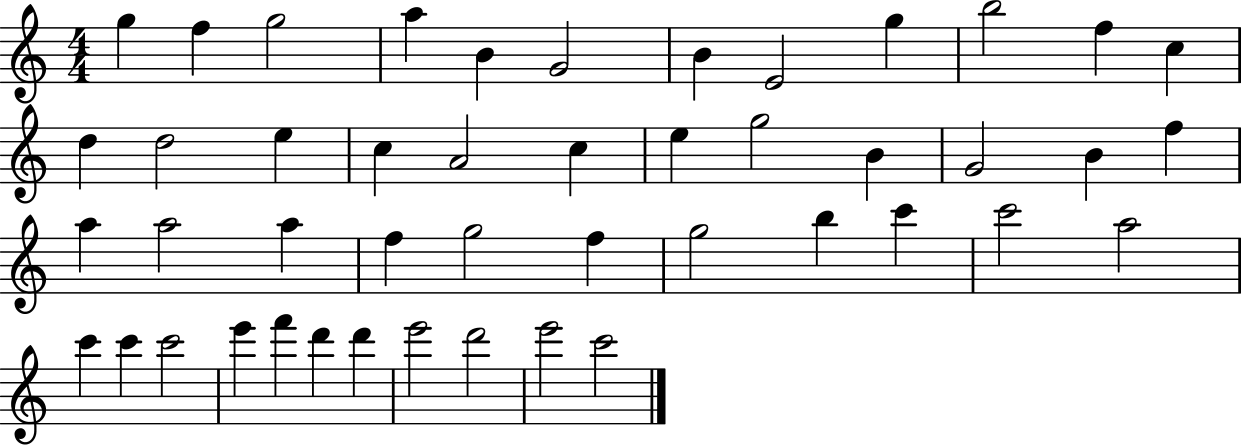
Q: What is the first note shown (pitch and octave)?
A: G5